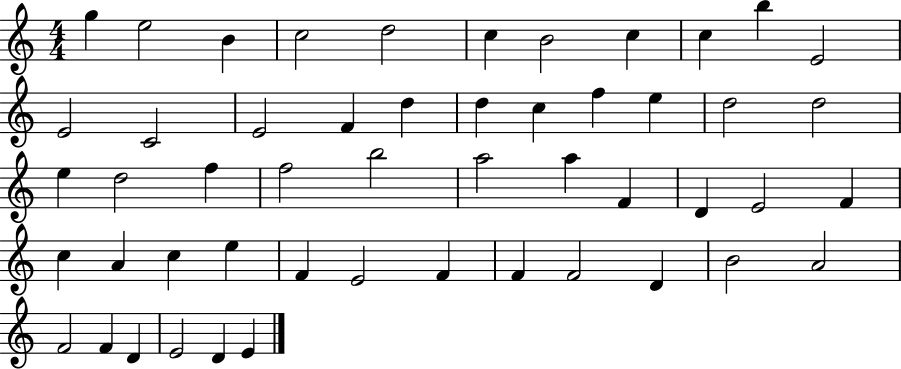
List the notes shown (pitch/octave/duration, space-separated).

G5/q E5/h B4/q C5/h D5/h C5/q B4/h C5/q C5/q B5/q E4/h E4/h C4/h E4/h F4/q D5/q D5/q C5/q F5/q E5/q D5/h D5/h E5/q D5/h F5/q F5/h B5/h A5/h A5/q F4/q D4/q E4/h F4/q C5/q A4/q C5/q E5/q F4/q E4/h F4/q F4/q F4/h D4/q B4/h A4/h F4/h F4/q D4/q E4/h D4/q E4/q